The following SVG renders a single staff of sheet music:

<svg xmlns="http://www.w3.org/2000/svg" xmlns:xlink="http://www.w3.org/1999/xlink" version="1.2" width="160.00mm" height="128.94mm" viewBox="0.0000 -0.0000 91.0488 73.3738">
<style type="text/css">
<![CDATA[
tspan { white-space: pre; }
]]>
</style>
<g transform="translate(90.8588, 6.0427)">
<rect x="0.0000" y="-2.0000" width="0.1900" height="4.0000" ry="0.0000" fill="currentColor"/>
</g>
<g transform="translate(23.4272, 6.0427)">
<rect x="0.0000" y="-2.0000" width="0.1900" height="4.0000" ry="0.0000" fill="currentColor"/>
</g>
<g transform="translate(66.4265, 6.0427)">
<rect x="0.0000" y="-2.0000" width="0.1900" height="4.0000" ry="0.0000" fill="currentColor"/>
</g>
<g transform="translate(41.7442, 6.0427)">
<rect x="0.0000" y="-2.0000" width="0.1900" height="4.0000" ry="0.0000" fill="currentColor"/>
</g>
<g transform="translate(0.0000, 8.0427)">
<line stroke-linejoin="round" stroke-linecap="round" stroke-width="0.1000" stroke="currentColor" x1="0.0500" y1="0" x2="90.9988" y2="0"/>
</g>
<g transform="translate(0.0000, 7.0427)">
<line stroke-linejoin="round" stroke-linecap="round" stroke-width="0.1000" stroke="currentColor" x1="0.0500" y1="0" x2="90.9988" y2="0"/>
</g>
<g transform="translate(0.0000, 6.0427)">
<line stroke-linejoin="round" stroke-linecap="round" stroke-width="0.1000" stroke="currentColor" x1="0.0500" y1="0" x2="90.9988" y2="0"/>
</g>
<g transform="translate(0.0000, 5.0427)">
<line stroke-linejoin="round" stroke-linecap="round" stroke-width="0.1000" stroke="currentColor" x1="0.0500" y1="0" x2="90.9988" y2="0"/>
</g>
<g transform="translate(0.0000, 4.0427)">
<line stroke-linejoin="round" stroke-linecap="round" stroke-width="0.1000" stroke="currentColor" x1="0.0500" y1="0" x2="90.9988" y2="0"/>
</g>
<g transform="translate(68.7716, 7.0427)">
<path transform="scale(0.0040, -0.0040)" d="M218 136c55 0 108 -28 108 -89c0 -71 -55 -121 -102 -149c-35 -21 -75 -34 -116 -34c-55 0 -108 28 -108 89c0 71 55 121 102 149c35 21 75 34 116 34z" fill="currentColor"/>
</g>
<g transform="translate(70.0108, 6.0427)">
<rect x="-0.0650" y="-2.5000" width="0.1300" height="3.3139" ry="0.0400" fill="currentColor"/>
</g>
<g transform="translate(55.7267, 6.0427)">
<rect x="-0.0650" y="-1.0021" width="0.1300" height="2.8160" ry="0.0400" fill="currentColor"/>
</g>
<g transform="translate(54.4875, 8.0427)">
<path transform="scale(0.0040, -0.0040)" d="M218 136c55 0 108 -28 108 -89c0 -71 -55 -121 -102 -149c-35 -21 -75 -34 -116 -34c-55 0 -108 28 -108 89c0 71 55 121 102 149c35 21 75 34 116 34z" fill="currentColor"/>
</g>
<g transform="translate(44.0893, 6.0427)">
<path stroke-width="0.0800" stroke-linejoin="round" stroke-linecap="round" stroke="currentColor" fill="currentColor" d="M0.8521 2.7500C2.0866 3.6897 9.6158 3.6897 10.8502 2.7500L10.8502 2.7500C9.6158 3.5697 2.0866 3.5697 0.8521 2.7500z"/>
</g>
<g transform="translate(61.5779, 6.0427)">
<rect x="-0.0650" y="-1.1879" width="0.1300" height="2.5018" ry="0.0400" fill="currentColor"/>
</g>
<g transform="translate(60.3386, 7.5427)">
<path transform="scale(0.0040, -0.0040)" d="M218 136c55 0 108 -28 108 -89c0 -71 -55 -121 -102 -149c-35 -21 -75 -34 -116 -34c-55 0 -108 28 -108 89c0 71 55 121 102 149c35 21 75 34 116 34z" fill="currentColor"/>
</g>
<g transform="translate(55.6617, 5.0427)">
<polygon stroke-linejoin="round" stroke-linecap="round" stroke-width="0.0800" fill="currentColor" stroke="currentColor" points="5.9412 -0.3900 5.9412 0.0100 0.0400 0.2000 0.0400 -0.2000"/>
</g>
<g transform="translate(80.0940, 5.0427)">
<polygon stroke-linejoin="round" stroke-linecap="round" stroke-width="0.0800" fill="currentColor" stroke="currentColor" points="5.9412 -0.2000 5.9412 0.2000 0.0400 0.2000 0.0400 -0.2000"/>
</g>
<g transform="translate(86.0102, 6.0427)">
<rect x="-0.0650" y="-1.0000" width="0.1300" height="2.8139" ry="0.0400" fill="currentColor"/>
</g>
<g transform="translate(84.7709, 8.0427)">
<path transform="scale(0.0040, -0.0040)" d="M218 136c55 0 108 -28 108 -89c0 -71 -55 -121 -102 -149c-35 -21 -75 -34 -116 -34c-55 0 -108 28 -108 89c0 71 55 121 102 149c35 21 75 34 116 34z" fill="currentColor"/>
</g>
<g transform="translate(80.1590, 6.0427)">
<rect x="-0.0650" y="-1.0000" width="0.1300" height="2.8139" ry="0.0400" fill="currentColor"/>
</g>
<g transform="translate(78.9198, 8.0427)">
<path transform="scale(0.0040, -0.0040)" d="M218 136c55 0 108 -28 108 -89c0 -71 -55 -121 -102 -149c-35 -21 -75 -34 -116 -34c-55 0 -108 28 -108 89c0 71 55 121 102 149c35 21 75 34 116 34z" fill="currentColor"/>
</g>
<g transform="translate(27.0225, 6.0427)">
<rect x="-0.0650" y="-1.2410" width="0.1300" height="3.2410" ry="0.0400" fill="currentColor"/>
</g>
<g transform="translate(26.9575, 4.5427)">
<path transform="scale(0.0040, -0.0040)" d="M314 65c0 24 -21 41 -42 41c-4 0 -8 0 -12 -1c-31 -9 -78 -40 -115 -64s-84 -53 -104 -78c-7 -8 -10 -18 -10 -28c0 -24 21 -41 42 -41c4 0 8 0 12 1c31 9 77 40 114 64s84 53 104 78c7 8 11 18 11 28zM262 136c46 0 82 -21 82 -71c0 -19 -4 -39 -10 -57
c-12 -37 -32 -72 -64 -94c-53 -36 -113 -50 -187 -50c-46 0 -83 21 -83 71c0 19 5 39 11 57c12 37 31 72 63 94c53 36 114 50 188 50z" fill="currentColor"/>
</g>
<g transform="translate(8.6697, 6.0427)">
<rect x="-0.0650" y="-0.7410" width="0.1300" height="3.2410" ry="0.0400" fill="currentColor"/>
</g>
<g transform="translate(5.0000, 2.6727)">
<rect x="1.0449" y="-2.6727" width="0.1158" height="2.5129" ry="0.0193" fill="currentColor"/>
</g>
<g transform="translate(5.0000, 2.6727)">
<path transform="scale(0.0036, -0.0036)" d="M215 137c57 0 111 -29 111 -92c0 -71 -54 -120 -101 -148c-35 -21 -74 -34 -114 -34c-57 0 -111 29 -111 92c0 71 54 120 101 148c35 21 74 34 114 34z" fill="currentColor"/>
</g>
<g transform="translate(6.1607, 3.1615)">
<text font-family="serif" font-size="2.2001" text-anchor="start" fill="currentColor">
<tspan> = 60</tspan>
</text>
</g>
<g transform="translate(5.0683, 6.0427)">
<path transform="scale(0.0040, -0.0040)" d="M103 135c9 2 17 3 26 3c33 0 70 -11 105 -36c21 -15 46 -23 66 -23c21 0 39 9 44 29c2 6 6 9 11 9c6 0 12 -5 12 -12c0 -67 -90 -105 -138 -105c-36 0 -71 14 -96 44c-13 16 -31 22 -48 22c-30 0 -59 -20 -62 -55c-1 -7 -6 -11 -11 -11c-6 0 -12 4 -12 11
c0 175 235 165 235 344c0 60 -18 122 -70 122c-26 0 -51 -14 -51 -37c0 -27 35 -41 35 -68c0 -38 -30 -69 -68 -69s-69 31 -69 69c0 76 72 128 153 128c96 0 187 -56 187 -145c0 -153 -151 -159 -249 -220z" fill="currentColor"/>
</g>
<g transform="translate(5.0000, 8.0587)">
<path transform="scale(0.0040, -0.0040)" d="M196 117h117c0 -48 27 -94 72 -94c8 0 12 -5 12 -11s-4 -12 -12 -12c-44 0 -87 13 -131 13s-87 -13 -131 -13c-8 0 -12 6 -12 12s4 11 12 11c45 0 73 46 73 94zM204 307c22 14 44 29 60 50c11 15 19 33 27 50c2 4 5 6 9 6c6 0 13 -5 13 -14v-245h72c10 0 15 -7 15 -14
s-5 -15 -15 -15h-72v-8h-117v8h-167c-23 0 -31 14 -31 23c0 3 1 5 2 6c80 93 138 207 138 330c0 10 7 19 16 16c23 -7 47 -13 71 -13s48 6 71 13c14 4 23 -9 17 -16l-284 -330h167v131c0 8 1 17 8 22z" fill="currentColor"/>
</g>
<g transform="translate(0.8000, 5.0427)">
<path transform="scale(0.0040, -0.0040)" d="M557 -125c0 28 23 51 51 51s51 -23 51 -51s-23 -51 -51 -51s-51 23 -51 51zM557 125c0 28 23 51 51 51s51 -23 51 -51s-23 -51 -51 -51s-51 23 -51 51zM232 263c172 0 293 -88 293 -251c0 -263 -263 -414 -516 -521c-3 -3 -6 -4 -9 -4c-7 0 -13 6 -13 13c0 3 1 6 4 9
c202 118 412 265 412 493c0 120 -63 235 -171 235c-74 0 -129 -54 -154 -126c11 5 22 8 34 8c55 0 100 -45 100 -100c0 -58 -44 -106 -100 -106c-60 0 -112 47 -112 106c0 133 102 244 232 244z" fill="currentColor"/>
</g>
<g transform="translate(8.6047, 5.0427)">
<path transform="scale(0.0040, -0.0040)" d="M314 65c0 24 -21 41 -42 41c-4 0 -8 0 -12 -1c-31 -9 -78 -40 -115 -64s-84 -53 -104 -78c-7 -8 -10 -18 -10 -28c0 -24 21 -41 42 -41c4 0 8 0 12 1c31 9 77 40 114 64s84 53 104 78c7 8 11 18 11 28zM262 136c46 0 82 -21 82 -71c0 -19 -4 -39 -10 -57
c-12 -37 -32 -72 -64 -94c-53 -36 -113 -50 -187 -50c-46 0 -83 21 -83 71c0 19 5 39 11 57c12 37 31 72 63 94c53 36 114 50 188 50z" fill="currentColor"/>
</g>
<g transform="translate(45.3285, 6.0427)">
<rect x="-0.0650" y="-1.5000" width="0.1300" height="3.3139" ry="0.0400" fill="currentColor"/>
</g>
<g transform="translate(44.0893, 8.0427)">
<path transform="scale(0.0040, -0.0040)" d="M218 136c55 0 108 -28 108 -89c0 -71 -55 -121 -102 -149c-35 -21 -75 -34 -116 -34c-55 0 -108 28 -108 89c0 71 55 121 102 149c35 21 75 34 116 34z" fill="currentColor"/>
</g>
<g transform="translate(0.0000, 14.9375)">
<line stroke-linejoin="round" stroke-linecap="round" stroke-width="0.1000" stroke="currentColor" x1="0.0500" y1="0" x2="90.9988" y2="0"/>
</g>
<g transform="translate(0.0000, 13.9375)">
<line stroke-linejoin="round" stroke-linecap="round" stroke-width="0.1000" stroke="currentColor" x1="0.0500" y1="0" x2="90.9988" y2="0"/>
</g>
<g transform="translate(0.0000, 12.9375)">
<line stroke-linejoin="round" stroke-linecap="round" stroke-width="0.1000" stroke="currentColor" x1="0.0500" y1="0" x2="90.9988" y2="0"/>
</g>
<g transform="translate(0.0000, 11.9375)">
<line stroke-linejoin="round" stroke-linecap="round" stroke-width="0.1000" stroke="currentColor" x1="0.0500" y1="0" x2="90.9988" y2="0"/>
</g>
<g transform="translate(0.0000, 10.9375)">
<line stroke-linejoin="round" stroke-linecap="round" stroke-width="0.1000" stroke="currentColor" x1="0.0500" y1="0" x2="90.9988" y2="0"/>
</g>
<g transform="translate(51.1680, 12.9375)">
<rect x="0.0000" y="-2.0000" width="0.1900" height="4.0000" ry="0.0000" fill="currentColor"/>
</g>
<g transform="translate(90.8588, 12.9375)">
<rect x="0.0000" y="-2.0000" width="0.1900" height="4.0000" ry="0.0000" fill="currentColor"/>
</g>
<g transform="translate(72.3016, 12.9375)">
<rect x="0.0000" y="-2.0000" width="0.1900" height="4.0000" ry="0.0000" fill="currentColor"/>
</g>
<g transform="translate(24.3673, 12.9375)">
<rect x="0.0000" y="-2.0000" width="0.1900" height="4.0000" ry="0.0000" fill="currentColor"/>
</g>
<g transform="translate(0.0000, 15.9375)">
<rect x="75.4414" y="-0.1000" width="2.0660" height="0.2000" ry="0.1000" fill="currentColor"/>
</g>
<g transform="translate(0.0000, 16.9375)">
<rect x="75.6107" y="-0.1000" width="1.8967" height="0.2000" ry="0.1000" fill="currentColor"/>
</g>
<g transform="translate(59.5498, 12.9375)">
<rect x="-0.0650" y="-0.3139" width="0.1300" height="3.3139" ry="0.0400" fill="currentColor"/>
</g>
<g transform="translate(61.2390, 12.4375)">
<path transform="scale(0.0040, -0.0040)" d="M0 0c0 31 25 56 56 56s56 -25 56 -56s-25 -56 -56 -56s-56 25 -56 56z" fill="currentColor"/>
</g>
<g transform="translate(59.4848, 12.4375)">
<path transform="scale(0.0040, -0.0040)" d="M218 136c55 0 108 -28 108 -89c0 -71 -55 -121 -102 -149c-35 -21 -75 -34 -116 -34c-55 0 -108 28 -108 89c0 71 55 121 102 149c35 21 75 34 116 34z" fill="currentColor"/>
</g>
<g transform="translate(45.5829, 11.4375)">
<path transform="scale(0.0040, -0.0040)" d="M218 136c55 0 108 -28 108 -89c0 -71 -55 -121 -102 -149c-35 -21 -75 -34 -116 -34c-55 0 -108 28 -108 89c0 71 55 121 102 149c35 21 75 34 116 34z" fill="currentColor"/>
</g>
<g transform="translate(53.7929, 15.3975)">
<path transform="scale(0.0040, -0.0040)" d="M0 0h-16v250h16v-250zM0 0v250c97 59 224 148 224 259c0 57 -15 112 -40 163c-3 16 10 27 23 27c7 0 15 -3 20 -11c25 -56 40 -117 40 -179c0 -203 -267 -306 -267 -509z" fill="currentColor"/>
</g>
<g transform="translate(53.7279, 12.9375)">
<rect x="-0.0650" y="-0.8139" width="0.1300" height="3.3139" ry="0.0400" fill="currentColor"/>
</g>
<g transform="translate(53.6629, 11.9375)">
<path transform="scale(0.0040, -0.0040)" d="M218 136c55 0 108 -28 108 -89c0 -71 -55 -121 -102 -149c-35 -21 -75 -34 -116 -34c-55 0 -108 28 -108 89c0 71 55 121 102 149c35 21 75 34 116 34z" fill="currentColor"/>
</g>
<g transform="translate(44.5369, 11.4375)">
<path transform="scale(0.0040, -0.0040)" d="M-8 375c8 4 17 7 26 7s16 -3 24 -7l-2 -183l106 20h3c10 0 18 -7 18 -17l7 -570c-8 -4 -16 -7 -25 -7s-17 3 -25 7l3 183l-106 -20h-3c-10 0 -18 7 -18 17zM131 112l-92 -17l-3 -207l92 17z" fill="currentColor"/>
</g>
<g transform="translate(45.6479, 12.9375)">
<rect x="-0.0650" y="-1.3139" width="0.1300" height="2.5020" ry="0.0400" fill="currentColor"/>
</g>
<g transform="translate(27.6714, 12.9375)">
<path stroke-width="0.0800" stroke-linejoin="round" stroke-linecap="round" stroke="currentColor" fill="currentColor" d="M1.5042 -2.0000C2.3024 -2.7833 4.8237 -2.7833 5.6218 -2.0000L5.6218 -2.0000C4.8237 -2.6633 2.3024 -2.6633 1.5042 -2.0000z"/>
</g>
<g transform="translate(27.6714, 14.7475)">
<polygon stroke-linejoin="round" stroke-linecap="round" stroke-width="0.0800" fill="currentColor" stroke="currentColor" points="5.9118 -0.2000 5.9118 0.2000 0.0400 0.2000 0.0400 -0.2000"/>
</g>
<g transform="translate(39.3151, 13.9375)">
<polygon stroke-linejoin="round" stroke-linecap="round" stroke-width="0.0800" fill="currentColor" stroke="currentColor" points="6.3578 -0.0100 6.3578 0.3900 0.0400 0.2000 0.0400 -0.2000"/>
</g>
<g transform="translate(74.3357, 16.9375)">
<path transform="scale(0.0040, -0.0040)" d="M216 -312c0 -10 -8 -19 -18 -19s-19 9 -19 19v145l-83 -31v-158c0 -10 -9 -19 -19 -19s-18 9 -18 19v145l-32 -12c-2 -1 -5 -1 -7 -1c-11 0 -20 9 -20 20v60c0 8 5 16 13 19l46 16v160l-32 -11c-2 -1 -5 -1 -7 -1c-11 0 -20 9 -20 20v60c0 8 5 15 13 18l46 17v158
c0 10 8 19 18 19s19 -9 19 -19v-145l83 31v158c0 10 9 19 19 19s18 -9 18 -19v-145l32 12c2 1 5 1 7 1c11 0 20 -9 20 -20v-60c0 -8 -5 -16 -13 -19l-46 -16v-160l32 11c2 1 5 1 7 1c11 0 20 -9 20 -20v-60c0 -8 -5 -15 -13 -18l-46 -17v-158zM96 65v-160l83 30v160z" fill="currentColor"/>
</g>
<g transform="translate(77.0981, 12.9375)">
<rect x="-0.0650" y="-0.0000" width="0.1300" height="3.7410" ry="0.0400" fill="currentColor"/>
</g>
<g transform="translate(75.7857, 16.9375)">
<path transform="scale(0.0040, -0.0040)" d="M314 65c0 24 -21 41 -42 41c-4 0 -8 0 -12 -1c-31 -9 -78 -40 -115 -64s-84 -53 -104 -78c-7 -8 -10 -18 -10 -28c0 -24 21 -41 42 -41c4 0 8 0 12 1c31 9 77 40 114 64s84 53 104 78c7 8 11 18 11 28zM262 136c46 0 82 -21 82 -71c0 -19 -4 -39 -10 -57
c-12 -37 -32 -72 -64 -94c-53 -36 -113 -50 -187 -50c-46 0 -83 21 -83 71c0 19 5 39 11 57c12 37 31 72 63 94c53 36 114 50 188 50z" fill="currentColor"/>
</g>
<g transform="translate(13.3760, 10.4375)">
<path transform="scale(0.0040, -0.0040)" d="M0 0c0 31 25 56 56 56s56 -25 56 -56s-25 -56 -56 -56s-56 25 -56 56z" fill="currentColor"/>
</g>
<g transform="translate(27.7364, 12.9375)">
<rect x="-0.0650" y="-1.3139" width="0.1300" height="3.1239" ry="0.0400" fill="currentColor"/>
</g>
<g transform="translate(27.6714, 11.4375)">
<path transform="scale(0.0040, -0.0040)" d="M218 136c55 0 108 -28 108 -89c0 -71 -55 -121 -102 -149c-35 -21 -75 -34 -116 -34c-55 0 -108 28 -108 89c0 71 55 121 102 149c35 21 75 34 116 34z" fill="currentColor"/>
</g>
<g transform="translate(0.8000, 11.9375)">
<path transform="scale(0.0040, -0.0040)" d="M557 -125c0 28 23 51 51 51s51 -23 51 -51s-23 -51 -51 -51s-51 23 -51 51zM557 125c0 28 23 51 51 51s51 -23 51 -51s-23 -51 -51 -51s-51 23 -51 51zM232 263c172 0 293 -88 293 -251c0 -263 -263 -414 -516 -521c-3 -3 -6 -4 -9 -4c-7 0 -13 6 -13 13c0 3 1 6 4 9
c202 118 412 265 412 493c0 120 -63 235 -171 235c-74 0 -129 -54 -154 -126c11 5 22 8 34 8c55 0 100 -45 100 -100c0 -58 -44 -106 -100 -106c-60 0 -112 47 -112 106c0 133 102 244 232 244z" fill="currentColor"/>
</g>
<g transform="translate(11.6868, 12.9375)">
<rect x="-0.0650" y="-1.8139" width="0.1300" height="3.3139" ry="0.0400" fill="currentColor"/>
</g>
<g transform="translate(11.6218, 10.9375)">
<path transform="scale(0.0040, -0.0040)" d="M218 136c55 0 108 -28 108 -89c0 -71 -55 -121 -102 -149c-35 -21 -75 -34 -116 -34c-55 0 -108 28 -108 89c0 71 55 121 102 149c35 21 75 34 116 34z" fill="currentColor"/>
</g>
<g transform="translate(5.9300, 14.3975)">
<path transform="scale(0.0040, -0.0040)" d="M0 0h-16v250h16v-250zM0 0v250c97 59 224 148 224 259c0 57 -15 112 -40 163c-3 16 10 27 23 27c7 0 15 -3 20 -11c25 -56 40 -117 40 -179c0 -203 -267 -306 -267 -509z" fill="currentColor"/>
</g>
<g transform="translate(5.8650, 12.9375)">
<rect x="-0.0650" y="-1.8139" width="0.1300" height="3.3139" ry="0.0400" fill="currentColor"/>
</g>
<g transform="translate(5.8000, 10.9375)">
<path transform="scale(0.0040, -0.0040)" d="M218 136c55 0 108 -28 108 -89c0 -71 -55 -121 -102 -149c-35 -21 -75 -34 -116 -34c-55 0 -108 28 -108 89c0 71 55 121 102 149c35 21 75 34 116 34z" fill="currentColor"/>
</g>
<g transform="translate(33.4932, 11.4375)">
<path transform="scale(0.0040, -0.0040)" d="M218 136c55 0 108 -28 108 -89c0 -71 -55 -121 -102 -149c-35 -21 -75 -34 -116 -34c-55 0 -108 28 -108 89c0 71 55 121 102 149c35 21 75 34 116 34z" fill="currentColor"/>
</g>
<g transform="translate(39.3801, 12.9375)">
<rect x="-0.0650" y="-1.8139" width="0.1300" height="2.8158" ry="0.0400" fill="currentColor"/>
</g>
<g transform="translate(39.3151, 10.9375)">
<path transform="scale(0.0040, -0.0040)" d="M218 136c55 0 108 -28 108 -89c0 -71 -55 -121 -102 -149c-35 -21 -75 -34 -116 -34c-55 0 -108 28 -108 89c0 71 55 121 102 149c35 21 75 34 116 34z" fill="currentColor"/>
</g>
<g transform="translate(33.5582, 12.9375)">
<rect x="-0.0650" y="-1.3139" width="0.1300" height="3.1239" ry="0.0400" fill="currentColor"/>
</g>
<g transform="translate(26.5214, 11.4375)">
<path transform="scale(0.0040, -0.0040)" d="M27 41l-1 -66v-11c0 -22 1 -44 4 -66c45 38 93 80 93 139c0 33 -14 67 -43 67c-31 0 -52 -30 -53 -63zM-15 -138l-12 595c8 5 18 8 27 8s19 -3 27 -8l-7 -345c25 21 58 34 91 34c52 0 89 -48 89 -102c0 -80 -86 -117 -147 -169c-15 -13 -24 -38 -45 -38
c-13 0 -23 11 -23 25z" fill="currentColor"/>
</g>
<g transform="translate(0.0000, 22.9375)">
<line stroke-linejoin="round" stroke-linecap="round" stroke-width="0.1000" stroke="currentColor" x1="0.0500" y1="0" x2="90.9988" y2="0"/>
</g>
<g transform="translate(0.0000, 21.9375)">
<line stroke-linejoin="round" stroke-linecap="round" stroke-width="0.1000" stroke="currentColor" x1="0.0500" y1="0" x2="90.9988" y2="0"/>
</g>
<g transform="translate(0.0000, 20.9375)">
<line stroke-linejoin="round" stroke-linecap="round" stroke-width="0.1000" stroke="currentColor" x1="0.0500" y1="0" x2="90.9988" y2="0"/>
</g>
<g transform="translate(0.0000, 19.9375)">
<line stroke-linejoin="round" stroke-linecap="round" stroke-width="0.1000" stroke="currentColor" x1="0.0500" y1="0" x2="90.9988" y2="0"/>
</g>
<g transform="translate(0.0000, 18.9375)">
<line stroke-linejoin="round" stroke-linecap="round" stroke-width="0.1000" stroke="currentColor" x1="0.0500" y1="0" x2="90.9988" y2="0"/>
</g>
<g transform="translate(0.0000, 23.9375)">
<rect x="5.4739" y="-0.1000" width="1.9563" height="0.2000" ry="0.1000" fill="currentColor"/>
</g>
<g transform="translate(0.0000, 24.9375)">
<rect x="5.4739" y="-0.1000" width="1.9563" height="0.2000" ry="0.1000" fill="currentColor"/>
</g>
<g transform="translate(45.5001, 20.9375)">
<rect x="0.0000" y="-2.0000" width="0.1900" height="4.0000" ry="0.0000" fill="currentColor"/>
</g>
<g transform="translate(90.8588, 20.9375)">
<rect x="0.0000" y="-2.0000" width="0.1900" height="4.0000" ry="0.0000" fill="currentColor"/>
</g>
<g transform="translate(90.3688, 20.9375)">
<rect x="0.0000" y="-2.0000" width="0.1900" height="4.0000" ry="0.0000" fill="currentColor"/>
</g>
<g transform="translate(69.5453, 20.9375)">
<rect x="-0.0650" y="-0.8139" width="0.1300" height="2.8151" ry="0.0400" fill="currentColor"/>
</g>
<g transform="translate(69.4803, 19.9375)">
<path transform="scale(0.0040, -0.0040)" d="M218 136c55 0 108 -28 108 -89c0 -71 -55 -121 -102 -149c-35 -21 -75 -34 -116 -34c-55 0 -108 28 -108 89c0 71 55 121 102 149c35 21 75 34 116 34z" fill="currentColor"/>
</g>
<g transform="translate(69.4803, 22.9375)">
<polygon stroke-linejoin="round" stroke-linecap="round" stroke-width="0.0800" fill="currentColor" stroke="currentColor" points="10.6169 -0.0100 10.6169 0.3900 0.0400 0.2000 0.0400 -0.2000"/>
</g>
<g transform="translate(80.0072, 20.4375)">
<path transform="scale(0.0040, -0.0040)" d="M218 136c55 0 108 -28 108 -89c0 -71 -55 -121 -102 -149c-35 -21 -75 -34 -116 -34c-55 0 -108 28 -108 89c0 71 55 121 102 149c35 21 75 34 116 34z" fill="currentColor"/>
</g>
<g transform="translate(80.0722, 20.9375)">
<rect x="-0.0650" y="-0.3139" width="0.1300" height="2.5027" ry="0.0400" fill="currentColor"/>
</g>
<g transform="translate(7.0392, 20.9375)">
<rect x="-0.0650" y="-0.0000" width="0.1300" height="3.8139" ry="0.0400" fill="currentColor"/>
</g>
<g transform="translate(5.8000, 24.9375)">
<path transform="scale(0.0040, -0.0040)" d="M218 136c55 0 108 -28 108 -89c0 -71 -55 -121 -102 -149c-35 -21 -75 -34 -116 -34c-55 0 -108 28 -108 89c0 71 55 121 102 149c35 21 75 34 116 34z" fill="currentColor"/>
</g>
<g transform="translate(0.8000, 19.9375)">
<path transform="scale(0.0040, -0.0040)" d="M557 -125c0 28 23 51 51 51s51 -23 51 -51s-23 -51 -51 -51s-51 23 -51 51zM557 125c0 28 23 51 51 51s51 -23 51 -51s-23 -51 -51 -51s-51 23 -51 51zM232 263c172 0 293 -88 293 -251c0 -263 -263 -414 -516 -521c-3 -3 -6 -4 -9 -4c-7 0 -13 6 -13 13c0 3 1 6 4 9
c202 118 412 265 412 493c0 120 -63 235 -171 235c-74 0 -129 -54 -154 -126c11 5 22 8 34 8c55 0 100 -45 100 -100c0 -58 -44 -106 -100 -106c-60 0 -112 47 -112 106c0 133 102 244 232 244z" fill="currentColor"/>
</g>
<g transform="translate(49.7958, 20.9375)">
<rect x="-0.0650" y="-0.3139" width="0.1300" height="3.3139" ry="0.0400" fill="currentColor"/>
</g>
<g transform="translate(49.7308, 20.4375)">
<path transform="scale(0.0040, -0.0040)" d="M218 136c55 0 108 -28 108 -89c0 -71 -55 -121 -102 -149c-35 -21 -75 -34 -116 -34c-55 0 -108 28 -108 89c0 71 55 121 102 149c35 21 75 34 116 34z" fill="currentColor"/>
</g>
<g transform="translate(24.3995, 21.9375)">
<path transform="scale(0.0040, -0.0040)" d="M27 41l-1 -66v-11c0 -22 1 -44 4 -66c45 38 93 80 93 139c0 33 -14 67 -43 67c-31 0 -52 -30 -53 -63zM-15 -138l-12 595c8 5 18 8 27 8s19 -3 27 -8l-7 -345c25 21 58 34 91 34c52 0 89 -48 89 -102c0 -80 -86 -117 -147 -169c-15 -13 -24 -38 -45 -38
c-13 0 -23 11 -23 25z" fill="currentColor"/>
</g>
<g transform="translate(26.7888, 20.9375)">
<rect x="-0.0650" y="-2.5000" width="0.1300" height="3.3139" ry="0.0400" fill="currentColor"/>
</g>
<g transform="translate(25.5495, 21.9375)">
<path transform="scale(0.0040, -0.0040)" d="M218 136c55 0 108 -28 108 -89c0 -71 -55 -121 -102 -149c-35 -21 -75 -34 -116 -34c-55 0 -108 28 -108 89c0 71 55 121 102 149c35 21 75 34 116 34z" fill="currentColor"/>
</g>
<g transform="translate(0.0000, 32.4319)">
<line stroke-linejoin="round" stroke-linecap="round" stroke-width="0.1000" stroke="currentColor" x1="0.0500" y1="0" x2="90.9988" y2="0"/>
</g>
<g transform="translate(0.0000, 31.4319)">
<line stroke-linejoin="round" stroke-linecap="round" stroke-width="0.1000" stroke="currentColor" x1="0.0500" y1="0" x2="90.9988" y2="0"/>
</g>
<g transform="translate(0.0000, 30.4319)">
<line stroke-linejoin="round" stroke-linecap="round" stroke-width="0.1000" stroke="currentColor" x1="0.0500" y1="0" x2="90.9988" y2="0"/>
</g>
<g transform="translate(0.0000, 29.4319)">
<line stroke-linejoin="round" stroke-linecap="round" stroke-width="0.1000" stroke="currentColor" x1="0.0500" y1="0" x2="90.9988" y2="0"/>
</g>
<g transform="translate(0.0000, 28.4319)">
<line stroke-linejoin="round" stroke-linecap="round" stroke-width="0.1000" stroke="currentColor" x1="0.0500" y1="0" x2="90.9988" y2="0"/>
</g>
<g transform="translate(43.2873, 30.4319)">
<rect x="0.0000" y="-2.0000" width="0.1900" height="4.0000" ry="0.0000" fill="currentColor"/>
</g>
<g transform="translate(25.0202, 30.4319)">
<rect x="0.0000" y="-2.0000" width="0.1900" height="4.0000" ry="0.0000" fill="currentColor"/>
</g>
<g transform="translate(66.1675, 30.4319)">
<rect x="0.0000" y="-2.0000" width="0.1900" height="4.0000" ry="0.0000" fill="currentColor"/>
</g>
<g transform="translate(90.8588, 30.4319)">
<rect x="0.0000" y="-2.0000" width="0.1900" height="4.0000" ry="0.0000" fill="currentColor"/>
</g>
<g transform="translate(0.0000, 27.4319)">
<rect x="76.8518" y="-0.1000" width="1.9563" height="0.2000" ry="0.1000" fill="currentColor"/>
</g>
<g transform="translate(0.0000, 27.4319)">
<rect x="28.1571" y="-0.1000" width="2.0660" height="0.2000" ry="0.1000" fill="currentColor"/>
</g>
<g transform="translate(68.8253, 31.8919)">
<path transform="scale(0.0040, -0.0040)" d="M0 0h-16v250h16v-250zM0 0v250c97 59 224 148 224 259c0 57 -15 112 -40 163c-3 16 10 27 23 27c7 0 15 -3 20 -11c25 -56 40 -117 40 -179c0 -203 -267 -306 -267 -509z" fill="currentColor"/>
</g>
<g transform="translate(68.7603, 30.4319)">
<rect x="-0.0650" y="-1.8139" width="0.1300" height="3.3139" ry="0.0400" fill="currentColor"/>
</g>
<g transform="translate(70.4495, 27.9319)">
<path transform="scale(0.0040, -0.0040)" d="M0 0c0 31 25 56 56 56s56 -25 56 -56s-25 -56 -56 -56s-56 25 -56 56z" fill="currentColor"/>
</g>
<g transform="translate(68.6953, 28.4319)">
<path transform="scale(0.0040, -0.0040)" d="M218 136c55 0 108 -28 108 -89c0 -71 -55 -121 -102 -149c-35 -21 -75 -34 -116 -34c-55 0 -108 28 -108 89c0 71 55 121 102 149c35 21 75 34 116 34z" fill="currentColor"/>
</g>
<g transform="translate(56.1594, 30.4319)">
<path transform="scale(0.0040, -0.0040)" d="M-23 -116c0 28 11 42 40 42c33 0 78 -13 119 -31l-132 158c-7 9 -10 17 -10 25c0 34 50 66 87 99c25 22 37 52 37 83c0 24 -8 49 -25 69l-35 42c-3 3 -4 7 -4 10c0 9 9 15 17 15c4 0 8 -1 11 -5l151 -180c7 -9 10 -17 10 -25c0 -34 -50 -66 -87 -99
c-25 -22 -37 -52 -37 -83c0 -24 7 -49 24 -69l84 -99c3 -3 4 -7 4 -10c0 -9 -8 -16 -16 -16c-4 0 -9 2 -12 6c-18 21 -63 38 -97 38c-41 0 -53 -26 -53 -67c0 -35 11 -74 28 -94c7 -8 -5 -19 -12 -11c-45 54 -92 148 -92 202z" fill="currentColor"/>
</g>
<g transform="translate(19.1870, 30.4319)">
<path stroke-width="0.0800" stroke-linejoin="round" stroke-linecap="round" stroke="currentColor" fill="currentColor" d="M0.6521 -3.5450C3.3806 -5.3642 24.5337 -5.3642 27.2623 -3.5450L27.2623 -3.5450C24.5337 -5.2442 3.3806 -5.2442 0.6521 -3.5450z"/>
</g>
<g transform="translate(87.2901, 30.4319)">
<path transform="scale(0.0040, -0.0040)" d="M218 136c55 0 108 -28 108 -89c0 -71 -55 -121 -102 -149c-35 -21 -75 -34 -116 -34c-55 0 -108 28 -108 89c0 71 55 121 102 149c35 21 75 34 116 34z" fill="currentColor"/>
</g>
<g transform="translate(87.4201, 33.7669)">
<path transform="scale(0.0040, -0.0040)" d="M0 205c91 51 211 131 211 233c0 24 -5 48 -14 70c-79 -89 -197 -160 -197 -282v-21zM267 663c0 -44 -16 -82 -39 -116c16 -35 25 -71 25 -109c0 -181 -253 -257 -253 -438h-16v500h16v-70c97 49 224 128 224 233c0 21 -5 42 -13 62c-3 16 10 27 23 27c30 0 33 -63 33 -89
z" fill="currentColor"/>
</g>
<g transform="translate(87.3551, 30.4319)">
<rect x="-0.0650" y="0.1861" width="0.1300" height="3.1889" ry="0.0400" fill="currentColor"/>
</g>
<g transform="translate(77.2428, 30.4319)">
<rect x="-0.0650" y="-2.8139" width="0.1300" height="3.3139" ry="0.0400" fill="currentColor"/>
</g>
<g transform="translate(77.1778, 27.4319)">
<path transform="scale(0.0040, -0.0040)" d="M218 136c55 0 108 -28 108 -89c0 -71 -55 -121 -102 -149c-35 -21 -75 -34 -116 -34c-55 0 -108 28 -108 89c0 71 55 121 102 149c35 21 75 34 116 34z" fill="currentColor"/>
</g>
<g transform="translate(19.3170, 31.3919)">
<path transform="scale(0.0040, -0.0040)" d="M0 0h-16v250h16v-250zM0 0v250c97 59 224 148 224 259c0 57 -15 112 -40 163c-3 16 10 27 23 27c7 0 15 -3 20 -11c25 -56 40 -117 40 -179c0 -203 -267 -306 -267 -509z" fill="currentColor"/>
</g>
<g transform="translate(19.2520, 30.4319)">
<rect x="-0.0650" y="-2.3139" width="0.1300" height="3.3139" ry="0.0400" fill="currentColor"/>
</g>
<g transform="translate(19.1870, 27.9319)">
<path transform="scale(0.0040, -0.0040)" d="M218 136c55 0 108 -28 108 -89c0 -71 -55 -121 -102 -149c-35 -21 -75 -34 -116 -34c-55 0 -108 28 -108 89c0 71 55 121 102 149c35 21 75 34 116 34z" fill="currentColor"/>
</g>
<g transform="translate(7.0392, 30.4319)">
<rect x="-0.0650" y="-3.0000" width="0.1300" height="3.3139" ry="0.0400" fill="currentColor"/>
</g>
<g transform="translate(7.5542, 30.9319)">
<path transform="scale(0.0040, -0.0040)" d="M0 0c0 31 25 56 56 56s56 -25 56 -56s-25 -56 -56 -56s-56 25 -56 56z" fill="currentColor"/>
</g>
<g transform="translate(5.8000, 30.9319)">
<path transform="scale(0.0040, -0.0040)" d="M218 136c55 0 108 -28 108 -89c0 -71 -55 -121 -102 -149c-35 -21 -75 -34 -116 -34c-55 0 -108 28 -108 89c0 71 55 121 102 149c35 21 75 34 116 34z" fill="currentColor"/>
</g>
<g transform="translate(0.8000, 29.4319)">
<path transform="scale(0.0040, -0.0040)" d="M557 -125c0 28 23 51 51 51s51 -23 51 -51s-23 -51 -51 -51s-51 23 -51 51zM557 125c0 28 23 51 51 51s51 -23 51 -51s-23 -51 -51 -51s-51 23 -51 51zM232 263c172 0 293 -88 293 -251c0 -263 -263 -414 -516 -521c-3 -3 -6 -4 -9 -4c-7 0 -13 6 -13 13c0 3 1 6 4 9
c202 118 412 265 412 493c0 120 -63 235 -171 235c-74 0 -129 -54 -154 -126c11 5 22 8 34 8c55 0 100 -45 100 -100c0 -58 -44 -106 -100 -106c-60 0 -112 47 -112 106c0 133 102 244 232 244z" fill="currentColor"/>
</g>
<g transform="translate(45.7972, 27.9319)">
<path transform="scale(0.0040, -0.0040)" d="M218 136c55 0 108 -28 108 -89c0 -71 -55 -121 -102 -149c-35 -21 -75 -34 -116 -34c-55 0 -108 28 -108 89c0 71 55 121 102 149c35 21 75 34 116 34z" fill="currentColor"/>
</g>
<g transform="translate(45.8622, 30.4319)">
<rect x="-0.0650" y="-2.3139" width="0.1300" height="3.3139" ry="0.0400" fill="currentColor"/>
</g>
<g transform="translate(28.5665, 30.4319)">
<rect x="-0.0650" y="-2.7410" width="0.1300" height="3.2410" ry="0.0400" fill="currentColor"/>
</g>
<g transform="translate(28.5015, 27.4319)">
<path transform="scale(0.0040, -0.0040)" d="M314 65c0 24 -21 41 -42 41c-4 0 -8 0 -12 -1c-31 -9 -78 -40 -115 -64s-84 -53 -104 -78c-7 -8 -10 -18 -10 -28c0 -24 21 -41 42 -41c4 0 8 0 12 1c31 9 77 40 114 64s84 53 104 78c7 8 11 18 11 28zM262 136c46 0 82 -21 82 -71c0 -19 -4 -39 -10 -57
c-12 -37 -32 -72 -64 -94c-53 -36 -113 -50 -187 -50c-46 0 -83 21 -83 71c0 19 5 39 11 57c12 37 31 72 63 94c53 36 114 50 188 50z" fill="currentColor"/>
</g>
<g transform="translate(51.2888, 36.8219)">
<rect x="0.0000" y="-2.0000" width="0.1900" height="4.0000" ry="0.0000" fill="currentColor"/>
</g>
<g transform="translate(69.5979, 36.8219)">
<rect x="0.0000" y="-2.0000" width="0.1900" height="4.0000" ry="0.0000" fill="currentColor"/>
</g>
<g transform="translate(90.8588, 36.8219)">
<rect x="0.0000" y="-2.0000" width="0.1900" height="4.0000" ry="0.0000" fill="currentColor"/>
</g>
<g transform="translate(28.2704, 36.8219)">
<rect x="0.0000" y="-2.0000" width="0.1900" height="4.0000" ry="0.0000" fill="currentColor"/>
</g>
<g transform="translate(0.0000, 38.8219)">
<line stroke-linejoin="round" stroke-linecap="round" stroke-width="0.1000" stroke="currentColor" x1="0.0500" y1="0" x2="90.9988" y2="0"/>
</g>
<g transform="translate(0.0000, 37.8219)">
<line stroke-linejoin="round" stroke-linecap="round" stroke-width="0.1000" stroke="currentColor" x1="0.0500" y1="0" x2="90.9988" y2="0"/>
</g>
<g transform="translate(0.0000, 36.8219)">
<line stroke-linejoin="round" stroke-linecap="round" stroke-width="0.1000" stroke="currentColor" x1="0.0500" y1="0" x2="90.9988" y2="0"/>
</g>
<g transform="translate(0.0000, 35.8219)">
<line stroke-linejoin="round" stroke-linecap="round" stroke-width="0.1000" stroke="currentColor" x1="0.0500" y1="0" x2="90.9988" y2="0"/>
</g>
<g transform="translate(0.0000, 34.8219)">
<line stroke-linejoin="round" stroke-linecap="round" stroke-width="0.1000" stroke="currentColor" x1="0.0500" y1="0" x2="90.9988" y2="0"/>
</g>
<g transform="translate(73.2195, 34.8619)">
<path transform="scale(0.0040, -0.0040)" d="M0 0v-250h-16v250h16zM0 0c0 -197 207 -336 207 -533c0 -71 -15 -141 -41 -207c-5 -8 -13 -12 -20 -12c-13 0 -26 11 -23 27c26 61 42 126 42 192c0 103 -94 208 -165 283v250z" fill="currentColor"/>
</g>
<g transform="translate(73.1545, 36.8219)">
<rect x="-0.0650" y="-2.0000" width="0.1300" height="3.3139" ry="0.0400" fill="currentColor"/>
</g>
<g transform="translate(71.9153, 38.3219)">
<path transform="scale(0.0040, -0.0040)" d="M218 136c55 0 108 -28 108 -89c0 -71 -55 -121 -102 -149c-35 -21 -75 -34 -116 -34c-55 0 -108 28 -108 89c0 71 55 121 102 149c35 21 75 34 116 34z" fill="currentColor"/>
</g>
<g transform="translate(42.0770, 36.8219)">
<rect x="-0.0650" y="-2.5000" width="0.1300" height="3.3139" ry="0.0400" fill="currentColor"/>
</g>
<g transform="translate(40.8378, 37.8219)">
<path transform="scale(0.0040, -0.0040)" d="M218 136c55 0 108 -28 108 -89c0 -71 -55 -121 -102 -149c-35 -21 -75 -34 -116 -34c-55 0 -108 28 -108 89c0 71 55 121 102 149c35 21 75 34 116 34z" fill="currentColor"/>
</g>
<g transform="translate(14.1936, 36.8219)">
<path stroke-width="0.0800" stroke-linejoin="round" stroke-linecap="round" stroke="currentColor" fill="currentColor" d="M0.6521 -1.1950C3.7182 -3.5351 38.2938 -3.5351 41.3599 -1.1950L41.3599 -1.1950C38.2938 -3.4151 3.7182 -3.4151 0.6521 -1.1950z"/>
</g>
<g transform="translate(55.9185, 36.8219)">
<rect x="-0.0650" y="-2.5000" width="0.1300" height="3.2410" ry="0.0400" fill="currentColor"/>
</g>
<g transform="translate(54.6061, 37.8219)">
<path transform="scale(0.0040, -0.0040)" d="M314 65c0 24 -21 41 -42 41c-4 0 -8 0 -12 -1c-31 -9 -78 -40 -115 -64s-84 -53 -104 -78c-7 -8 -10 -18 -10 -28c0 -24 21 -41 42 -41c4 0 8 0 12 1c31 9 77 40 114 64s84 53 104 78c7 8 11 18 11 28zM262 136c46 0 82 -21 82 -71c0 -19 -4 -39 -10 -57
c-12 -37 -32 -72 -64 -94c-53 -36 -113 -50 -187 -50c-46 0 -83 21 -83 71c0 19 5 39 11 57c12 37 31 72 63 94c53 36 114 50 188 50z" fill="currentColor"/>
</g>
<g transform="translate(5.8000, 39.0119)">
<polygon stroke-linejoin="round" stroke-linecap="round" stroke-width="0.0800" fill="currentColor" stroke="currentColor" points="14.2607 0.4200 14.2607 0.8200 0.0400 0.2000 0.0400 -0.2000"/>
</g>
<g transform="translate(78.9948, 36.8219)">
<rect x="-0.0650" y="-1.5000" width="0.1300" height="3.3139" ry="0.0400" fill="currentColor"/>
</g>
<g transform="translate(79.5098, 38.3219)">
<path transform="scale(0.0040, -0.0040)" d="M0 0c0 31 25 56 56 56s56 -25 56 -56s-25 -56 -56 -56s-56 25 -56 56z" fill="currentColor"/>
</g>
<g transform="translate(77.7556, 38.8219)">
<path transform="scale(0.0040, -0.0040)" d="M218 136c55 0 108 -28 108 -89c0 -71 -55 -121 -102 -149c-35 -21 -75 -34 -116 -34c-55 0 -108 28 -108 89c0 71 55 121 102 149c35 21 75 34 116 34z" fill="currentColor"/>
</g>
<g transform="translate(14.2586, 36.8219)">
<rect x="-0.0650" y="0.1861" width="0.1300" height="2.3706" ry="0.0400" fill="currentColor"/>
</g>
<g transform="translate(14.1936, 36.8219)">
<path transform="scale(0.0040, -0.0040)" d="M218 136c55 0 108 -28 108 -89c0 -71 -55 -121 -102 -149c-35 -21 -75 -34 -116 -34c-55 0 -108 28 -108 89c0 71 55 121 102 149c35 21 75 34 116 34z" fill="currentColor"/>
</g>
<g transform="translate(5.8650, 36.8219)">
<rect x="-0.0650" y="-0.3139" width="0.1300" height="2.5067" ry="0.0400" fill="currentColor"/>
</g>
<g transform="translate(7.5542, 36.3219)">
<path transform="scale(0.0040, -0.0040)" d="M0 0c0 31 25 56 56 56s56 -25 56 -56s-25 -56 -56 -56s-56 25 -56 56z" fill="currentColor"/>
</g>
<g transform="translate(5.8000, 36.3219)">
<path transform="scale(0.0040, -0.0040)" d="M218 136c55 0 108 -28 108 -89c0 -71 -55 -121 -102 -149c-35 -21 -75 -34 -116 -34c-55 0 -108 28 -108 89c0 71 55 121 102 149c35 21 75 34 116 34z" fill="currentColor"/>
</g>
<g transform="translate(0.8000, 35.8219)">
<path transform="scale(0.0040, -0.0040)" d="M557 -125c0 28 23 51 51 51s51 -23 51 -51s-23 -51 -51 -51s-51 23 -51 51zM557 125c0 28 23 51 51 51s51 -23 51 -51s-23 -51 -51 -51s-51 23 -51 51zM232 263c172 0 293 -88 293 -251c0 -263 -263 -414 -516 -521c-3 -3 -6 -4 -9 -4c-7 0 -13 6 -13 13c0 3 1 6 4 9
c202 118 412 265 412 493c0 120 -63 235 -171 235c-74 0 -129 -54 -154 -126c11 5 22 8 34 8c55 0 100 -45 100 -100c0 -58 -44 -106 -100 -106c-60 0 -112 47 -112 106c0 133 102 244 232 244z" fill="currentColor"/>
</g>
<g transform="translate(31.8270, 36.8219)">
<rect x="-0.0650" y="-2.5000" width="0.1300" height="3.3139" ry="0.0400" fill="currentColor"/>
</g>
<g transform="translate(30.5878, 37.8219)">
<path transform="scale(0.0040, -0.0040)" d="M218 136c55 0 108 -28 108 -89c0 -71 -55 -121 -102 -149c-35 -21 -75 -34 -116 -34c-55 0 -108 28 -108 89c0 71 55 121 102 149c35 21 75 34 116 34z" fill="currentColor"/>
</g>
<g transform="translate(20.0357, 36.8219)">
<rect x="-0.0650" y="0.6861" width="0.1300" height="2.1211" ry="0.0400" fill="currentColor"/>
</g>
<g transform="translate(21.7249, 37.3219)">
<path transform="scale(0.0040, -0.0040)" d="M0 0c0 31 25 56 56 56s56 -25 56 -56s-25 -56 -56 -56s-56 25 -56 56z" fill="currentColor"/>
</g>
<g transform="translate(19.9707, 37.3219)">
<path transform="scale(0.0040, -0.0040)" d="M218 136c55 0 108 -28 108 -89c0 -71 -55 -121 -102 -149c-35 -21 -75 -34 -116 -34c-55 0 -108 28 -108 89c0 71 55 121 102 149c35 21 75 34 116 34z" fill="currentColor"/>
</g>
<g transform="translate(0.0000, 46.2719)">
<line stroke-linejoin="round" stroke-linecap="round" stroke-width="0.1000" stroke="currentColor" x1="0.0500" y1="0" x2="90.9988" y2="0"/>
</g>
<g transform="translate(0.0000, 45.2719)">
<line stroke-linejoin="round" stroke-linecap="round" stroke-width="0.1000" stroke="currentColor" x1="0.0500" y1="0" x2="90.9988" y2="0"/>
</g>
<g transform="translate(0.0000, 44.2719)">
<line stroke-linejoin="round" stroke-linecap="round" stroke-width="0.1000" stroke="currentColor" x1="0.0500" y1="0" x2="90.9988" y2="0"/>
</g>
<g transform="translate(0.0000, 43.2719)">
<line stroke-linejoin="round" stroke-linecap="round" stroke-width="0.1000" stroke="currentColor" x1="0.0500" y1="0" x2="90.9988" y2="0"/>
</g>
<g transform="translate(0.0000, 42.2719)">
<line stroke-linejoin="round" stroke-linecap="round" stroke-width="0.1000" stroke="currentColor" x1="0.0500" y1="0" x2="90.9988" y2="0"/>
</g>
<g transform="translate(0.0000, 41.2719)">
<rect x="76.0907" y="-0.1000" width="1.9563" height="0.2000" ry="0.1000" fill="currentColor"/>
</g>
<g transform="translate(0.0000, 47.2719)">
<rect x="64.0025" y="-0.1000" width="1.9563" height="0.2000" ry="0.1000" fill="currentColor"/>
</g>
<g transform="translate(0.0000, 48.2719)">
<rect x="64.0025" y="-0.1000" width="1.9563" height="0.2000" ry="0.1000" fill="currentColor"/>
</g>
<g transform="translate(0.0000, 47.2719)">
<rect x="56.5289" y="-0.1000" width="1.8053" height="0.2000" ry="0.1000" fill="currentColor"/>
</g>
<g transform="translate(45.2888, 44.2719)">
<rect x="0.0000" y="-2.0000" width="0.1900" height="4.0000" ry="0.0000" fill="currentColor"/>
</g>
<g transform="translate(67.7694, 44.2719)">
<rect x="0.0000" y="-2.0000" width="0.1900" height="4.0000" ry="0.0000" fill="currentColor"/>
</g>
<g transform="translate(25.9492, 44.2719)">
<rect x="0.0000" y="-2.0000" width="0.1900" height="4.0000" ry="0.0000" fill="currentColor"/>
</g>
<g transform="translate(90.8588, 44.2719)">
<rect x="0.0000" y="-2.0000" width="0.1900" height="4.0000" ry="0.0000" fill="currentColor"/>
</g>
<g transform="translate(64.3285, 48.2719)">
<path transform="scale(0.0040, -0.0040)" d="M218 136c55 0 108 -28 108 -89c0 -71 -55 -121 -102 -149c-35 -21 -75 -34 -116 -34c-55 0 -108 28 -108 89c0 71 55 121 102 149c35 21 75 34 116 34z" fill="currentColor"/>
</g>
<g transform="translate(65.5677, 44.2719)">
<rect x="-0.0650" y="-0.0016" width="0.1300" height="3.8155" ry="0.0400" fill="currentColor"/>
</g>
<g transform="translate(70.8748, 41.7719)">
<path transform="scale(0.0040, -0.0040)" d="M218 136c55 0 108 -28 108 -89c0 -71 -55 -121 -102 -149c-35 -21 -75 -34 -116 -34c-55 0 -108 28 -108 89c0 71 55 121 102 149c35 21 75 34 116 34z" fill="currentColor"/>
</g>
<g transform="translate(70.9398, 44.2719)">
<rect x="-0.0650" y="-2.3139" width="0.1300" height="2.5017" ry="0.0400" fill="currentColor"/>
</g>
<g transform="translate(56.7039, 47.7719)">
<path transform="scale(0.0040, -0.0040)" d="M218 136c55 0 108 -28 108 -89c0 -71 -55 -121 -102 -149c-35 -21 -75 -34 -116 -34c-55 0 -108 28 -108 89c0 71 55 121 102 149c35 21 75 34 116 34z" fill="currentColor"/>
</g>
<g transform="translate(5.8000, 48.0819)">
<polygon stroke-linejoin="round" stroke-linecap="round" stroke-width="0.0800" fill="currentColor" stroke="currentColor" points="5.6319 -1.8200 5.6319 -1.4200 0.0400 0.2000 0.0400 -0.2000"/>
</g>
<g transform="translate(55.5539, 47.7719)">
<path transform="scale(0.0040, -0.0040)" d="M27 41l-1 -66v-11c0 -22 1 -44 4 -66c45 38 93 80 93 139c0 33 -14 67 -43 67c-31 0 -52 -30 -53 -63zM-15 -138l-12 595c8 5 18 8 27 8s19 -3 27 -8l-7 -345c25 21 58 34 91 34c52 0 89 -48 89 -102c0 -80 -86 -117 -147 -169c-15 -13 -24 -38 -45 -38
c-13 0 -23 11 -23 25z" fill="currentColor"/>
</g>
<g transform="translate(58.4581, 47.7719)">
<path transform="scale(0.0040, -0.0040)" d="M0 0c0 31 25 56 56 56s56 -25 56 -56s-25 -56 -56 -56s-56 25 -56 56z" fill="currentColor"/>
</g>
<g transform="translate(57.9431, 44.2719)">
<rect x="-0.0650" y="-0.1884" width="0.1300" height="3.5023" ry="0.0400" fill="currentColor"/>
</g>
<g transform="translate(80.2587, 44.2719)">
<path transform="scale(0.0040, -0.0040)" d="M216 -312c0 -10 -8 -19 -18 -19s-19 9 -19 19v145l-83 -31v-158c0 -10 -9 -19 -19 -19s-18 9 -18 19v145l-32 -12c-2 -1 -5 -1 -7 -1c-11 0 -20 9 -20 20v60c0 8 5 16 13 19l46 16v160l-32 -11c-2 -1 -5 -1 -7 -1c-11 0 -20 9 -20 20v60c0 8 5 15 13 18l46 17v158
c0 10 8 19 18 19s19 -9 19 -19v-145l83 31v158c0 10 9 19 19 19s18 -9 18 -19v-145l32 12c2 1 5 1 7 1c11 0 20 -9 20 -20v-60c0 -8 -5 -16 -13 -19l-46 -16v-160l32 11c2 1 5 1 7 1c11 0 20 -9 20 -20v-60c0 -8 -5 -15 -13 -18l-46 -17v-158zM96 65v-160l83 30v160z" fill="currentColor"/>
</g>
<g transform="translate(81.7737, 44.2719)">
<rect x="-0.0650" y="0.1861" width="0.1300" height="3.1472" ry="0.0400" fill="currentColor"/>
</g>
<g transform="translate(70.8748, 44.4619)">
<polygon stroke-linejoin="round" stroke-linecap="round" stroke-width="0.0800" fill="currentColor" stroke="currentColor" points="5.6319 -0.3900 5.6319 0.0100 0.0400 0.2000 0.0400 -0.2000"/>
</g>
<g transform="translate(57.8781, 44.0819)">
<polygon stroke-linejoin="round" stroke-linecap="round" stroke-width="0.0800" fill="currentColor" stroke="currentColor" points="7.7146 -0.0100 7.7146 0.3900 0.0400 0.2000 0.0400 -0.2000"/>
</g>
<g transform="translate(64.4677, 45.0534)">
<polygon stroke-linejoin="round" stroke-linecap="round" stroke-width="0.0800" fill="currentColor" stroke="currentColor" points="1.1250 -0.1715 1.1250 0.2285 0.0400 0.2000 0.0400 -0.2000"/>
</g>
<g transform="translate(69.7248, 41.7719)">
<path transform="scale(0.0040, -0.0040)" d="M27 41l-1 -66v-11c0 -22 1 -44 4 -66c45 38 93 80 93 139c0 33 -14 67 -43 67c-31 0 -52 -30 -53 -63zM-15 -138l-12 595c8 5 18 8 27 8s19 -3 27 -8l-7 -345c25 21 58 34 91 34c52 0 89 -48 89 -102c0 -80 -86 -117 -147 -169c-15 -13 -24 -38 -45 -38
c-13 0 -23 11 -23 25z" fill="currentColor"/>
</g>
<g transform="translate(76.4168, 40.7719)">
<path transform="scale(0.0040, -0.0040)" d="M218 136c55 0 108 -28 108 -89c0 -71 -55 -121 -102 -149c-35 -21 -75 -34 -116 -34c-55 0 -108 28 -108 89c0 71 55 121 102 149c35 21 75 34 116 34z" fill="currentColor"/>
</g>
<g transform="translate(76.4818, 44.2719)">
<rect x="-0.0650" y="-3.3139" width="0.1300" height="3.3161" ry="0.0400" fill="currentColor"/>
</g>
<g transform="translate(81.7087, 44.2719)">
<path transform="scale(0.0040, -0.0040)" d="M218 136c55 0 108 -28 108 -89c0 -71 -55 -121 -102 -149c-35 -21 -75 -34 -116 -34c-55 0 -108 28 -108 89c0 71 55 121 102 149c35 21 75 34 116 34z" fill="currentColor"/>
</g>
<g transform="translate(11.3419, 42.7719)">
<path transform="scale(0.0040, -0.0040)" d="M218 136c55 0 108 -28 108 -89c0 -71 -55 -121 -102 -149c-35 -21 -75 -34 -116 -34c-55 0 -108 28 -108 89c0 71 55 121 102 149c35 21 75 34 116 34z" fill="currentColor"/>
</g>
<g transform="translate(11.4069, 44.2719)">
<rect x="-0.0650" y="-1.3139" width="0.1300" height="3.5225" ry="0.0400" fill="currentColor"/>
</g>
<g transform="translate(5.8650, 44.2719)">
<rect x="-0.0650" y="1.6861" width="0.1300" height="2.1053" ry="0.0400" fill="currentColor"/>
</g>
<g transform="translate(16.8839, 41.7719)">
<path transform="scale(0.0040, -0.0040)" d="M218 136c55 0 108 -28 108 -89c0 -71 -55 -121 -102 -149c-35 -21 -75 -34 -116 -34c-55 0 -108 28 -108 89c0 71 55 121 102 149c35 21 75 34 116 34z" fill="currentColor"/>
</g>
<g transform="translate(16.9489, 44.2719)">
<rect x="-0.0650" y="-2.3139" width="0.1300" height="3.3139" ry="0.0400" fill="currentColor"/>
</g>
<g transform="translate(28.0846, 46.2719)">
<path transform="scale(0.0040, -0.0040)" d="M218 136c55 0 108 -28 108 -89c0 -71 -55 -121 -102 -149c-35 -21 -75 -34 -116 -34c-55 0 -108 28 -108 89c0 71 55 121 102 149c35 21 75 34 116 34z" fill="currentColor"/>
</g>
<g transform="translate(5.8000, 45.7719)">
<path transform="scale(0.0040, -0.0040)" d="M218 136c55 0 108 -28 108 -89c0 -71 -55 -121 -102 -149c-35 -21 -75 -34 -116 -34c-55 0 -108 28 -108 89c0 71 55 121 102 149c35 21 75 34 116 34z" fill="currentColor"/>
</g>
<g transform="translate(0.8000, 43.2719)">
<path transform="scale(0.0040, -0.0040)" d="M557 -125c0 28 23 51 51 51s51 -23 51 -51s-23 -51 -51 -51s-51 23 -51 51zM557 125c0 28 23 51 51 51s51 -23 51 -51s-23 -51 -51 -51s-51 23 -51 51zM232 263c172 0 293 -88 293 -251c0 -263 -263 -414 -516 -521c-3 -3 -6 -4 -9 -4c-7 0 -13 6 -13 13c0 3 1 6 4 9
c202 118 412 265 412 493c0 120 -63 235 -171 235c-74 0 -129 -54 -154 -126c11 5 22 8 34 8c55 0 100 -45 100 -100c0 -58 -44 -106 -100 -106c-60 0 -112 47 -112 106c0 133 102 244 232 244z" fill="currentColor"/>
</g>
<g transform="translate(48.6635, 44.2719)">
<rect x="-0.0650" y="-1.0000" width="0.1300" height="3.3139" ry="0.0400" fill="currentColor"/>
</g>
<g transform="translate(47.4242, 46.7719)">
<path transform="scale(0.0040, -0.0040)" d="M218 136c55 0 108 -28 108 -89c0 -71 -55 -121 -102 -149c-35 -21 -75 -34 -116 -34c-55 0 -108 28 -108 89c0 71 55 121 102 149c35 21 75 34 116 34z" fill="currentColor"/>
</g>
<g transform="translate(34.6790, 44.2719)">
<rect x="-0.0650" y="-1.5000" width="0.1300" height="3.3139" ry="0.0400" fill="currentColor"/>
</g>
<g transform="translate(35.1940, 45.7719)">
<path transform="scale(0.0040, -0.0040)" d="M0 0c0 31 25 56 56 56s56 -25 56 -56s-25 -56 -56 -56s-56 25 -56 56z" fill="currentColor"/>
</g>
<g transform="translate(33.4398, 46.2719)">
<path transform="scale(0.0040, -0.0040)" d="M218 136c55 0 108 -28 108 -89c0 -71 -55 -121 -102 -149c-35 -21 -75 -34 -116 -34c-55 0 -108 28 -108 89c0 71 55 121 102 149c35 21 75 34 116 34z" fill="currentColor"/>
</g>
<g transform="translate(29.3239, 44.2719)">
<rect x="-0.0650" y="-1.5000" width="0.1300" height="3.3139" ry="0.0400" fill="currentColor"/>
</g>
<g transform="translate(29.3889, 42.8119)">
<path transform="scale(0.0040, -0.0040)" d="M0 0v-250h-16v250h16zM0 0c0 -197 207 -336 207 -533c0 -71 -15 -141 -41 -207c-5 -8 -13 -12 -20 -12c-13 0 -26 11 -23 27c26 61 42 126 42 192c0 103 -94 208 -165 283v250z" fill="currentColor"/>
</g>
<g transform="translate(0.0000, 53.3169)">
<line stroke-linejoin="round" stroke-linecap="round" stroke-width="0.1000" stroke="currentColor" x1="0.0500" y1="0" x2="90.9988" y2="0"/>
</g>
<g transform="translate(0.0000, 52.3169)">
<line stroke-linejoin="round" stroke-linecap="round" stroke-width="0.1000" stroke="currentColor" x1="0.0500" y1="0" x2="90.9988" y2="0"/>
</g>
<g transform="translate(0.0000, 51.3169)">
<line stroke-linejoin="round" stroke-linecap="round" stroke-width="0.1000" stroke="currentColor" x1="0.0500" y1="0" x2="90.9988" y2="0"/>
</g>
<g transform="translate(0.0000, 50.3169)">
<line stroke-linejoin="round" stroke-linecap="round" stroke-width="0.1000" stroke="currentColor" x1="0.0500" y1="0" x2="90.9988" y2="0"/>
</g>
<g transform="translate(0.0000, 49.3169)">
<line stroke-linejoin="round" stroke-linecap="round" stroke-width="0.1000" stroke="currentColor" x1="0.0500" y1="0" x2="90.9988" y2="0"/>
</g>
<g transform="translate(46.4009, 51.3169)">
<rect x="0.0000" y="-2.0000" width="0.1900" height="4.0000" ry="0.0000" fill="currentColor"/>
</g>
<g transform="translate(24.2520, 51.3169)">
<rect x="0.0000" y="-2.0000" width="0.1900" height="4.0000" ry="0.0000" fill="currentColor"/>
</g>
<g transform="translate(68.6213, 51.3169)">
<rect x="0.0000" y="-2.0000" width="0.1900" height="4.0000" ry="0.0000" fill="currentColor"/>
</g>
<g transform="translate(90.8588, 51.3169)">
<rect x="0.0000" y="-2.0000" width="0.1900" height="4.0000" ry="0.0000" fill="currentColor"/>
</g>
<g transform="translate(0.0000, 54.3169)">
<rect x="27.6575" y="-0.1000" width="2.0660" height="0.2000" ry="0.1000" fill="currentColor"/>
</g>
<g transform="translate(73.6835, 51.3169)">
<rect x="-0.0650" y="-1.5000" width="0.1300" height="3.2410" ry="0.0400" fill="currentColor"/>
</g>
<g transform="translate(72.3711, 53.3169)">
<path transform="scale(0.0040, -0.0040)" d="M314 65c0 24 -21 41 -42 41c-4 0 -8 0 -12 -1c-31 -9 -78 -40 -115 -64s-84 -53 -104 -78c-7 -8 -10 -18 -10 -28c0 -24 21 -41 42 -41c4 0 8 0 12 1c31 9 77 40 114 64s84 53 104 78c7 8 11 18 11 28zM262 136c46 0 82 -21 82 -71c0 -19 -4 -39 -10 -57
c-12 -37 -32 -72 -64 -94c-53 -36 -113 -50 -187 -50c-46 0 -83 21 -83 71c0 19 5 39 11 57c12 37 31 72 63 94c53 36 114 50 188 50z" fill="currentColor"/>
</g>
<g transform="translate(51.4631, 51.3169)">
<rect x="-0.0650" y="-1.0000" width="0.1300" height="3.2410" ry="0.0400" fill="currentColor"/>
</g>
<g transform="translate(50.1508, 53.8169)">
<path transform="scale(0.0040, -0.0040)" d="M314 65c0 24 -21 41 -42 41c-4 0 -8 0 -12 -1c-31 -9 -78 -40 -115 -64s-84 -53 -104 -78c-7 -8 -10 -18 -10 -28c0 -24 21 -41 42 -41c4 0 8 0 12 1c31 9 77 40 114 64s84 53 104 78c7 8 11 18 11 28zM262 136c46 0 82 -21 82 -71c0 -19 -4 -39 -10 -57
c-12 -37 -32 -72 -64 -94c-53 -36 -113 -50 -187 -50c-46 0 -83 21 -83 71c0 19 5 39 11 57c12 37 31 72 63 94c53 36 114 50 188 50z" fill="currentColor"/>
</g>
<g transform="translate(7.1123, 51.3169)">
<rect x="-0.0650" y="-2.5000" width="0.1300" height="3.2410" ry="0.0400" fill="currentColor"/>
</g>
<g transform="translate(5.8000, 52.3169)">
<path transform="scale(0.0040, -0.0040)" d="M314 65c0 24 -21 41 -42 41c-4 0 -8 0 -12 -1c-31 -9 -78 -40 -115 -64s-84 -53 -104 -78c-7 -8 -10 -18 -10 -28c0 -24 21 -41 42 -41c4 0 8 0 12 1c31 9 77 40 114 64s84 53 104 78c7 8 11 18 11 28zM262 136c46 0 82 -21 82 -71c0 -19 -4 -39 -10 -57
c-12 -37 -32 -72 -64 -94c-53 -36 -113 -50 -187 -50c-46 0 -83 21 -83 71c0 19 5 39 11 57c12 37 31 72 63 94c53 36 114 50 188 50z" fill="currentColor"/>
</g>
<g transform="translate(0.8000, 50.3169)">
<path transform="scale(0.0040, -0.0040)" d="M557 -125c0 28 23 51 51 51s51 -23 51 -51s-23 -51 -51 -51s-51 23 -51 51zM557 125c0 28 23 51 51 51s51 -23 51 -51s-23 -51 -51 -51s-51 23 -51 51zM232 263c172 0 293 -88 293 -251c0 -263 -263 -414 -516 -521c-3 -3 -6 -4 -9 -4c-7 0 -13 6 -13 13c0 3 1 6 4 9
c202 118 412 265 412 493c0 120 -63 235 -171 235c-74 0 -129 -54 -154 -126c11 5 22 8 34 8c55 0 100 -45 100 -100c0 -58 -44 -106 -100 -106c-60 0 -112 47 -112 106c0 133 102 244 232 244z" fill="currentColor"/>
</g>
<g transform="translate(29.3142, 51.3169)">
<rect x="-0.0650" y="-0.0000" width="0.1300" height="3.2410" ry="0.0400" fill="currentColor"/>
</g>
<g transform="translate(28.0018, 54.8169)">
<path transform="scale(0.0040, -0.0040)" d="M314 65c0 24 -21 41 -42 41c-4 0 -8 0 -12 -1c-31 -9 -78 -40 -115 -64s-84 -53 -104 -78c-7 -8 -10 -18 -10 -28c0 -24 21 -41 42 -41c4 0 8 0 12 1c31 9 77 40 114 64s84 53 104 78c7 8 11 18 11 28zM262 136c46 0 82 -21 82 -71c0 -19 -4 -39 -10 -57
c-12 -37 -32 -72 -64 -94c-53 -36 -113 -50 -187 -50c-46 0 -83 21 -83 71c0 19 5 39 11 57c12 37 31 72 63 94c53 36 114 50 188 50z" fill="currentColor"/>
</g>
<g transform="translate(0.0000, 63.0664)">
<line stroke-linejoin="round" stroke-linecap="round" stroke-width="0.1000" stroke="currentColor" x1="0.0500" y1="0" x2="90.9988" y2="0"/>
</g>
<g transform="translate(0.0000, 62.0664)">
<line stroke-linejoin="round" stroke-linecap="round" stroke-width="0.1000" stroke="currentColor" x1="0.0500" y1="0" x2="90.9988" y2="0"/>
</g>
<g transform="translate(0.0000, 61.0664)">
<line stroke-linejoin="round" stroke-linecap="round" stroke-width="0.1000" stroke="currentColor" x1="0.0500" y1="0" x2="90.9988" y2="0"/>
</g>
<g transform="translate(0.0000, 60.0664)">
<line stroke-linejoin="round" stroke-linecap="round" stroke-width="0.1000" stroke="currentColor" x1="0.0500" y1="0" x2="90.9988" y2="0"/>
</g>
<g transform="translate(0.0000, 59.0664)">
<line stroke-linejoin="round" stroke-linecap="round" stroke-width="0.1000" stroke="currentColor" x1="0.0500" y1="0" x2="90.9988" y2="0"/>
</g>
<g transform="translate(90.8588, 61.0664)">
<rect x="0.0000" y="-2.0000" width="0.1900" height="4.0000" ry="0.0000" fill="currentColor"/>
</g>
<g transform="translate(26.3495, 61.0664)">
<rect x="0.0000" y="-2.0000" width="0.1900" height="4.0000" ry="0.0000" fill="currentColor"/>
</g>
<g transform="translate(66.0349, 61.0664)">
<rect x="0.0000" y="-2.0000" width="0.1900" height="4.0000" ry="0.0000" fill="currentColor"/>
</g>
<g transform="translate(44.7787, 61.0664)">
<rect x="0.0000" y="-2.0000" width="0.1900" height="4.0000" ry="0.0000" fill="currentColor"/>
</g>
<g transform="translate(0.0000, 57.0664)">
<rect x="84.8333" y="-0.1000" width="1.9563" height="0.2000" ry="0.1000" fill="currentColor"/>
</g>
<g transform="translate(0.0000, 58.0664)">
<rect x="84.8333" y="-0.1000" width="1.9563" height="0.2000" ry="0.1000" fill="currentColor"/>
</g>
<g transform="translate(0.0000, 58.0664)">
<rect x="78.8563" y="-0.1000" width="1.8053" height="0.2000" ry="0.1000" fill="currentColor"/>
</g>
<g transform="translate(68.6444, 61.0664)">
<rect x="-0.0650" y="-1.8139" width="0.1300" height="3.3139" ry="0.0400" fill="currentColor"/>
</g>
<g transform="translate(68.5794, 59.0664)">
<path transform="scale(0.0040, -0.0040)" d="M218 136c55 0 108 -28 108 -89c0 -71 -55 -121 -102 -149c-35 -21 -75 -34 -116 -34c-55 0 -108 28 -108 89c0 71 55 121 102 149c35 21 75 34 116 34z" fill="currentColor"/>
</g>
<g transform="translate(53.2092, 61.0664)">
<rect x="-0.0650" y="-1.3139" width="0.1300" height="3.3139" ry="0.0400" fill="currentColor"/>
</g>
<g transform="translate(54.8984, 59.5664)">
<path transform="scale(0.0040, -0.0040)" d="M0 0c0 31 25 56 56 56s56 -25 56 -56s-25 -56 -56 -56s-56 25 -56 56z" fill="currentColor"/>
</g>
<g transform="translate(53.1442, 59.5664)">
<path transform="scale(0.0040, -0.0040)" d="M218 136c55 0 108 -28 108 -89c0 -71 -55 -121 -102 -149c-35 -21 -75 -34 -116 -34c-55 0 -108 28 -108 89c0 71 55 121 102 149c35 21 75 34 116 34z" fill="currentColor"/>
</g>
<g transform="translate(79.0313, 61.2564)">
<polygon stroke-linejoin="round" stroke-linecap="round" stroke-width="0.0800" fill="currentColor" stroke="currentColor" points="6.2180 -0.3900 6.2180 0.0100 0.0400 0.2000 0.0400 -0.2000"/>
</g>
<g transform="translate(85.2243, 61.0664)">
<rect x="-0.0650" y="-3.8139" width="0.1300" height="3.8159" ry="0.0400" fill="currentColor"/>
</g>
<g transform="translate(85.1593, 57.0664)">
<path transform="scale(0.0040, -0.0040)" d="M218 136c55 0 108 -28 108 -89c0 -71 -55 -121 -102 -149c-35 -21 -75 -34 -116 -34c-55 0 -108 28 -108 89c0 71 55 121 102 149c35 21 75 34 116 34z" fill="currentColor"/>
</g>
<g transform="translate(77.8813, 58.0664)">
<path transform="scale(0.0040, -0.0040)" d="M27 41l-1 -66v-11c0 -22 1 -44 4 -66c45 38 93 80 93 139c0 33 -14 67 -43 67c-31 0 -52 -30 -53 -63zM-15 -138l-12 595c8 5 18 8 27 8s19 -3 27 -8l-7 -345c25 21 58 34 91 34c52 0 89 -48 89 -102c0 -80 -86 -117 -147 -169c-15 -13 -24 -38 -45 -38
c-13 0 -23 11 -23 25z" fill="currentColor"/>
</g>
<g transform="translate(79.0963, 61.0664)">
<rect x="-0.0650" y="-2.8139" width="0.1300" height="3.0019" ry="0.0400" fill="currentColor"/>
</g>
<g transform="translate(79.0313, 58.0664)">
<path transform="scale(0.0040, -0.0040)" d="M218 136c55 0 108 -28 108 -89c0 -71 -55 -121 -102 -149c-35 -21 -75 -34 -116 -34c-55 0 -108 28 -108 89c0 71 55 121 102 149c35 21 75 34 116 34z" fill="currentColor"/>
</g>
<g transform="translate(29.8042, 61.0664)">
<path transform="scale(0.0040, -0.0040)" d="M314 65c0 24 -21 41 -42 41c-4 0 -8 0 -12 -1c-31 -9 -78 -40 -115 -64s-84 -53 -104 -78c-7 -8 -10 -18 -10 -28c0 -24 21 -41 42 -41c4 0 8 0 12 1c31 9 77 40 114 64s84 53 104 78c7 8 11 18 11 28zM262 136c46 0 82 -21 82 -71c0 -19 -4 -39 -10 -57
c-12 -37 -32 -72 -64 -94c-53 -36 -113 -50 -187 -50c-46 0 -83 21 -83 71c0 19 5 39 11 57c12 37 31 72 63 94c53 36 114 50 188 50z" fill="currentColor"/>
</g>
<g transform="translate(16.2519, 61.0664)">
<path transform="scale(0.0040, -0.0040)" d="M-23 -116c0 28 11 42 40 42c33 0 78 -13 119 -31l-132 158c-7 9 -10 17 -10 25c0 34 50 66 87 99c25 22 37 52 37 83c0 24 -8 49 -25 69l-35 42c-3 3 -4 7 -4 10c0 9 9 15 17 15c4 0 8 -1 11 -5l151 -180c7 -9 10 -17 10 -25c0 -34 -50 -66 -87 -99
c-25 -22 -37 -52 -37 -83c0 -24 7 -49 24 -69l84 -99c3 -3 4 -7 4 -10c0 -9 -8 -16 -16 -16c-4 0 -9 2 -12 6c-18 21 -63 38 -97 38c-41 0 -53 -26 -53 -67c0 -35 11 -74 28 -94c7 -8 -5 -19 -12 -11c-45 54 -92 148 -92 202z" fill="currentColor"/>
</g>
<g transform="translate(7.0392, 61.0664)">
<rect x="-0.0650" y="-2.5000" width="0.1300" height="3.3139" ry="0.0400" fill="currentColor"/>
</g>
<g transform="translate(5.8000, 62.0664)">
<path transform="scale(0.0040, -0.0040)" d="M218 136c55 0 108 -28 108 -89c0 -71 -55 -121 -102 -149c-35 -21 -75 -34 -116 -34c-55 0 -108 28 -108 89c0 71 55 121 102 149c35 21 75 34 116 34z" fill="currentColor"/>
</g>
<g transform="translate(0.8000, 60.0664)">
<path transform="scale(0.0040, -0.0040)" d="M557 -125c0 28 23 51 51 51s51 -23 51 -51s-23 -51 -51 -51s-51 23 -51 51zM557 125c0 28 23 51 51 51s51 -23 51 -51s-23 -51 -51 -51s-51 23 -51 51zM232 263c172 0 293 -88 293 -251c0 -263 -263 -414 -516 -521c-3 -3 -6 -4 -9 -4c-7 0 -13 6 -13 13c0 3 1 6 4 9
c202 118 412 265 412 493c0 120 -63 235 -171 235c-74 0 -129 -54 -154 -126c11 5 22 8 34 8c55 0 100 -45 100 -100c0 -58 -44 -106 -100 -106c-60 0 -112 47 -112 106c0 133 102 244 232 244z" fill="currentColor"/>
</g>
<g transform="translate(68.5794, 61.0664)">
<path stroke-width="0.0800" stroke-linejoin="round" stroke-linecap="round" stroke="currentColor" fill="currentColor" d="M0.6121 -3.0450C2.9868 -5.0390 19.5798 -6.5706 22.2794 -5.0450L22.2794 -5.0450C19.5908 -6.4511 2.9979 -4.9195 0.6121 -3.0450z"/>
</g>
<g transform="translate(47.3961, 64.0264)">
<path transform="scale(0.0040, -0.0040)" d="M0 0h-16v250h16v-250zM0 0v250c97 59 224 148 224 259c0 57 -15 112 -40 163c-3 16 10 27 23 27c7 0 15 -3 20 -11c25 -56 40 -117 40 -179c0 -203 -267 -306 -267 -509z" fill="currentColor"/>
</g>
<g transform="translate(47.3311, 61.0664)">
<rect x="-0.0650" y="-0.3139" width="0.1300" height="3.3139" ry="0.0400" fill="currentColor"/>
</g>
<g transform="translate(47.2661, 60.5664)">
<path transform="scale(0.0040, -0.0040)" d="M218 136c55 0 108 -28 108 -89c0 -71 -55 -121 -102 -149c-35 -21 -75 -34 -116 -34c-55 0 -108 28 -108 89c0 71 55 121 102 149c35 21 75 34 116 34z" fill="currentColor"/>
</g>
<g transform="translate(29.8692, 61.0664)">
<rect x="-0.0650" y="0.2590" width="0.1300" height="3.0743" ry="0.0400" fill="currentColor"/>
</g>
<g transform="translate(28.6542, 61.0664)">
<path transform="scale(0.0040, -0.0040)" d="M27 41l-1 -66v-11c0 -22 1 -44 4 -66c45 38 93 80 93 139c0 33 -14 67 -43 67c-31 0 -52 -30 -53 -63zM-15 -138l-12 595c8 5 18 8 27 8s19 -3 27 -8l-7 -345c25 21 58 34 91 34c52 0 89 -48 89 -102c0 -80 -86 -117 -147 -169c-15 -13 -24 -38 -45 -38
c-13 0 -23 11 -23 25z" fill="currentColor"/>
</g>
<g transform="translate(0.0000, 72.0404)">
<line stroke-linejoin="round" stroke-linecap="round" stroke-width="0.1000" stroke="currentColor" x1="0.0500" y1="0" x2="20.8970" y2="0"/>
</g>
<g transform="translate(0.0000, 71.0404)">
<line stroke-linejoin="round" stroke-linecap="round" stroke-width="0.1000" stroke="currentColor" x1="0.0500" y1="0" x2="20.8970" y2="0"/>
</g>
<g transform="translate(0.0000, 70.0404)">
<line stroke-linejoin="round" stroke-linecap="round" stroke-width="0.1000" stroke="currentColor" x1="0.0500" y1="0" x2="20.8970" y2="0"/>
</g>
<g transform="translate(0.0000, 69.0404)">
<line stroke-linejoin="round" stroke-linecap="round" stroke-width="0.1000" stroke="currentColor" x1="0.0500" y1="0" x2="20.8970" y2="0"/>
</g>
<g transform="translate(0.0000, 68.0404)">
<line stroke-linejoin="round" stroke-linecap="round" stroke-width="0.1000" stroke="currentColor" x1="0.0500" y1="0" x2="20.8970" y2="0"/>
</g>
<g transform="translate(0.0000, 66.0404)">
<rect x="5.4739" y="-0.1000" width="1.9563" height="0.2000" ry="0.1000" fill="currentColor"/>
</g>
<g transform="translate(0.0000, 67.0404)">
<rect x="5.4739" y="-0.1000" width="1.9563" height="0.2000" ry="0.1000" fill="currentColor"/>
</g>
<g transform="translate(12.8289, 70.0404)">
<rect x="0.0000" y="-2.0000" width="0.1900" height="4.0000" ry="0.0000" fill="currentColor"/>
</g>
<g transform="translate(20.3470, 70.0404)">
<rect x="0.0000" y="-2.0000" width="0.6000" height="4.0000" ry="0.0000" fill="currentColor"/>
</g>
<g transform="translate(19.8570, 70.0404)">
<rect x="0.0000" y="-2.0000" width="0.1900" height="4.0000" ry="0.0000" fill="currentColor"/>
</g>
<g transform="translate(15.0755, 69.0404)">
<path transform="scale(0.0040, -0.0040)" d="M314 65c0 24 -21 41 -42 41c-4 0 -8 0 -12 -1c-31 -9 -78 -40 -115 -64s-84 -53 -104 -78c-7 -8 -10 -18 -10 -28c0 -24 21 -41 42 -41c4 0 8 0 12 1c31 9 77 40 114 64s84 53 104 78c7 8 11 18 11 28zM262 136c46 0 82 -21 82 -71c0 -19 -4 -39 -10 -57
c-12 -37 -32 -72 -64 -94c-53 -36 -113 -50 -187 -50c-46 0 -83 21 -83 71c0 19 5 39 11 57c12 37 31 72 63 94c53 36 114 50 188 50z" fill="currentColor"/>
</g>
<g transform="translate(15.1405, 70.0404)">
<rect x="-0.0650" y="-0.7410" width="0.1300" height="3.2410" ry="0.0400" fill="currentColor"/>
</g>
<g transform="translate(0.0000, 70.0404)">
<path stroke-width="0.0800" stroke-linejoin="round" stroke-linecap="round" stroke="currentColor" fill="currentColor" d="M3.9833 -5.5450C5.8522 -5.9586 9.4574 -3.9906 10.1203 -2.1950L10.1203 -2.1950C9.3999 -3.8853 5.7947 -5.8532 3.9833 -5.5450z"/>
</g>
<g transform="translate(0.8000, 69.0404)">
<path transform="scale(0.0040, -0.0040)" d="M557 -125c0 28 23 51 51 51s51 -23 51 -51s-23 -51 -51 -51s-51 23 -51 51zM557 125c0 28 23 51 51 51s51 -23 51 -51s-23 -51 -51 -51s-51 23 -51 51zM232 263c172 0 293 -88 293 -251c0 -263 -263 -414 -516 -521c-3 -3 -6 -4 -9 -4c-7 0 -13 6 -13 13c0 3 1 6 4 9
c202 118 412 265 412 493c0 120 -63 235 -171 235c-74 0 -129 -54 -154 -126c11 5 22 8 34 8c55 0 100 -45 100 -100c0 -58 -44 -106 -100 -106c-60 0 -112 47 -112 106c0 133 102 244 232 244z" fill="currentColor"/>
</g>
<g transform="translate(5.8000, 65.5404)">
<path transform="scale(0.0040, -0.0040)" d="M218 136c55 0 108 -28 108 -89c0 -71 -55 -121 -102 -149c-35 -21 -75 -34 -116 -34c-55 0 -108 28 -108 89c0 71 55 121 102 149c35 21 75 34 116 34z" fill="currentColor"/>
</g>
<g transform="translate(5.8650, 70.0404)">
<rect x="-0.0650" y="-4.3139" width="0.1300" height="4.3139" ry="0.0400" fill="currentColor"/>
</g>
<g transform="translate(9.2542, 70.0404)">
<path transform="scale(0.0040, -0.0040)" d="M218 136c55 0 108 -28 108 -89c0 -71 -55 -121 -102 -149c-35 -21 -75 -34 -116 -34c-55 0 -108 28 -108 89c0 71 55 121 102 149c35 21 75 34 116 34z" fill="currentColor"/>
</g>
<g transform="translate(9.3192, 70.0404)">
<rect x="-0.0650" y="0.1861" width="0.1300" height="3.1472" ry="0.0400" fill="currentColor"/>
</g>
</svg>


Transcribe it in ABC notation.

X:1
T:
M:2/4
L:1/8
Q:1/4=60
K:C clef=bass
F,4 | G,4 | G,,2- G,, A,, | B,,2 G,, G,, |
A, A,3 | _G,- _G, A, =G, | F, E,3 | ^C,,4 |
C,,2 _B,,2 | E,2 F, E, ||
K:C clef=bass
C,3 (B, | C4 | B,2) z2 | A,3/2 C2 D,/2 |
E,3/2 (D, C,3/2 | B,,2 B,,2 | B,,4) | A,, G,,3 |
A,, G, B,2 | G,, G,,3 | F,,2 _D,,3/2 C,,/2 | _B, D ^D,2 |
B,,4 | D,,4 | F,,4 | G,,4 |
B,,2 z2 | _D,4 | E, G,3 | (A,2 _C E |
F2 D,2) | F,4 |]